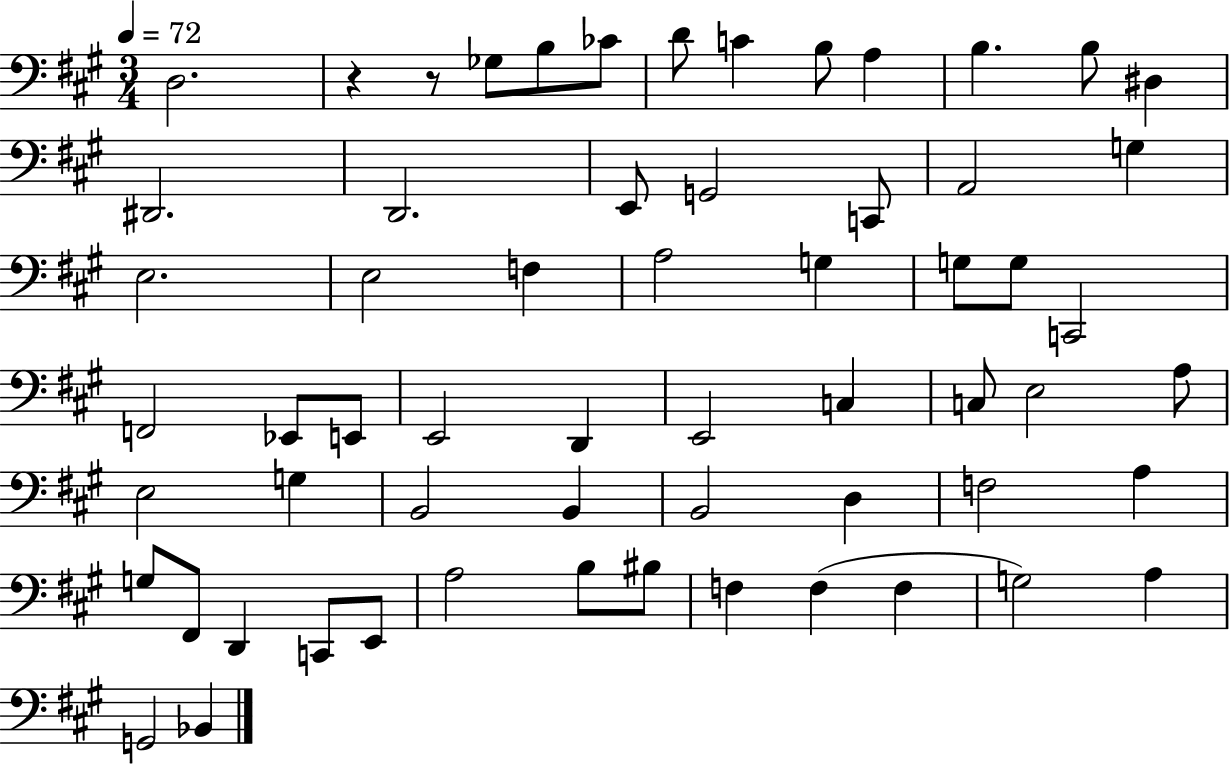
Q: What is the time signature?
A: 3/4